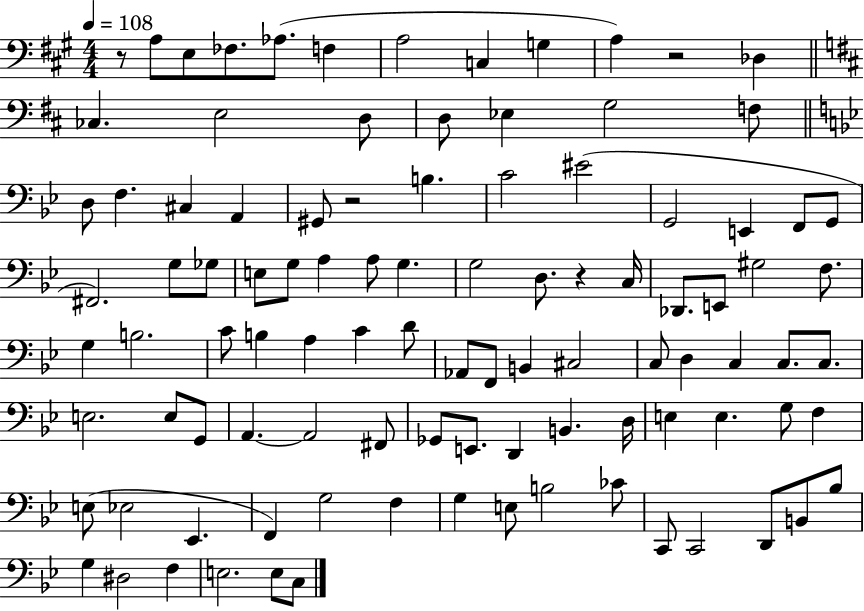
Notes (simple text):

R/e A3/e E3/e Fb3/e. Ab3/e. F3/q A3/h C3/q G3/q A3/q R/h Db3/q Cb3/q. E3/h D3/e D3/e Eb3/q G3/h F3/e D3/e F3/q. C#3/q A2/q G#2/e R/h B3/q. C4/h E#4/h G2/h E2/q F2/e G2/e F#2/h. G3/e Gb3/e E3/e G3/e A3/q A3/e G3/q. G3/h D3/e. R/q C3/s Db2/e. E2/e G#3/h F3/e. G3/q B3/h. C4/e B3/q A3/q C4/q D4/e Ab2/e F2/e B2/q C#3/h C3/e D3/q C3/q C3/e. C3/e. E3/h. E3/e G2/e A2/q. A2/h F#2/e Gb2/e E2/e. D2/q B2/q. D3/s E3/q E3/q. G3/e F3/q E3/e Eb3/h Eb2/q. F2/q G3/h F3/q G3/q E3/e B3/h Cb4/e C2/e C2/h D2/e B2/e Bb3/e G3/q D#3/h F3/q E3/h. E3/e C3/e